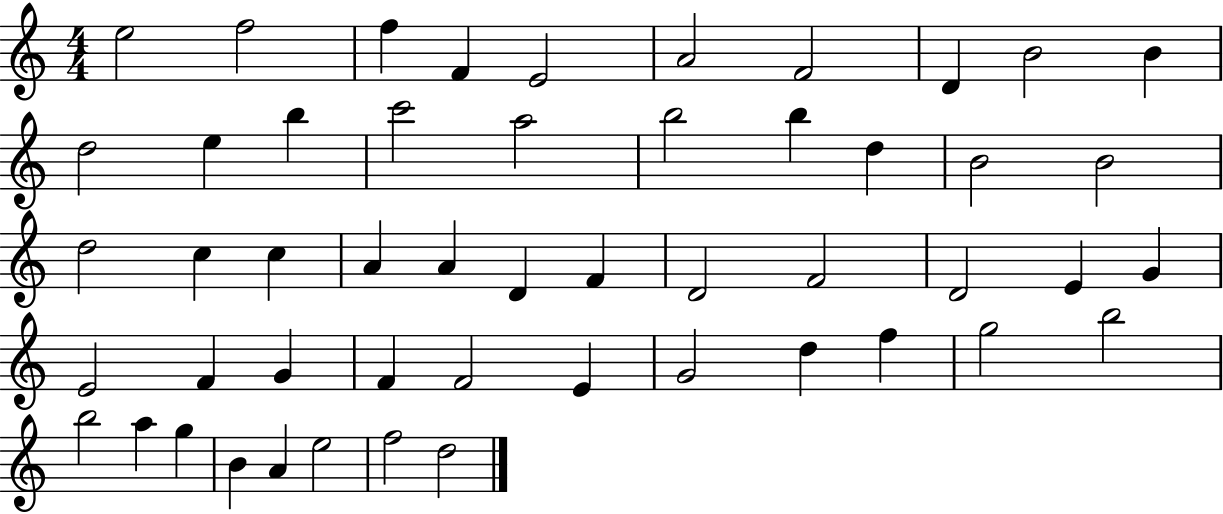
E5/h F5/h F5/q F4/q E4/h A4/h F4/h D4/q B4/h B4/q D5/h E5/q B5/q C6/h A5/h B5/h B5/q D5/q B4/h B4/h D5/h C5/q C5/q A4/q A4/q D4/q F4/q D4/h F4/h D4/h E4/q G4/q E4/h F4/q G4/q F4/q F4/h E4/q G4/h D5/q F5/q G5/h B5/h B5/h A5/q G5/q B4/q A4/q E5/h F5/h D5/h